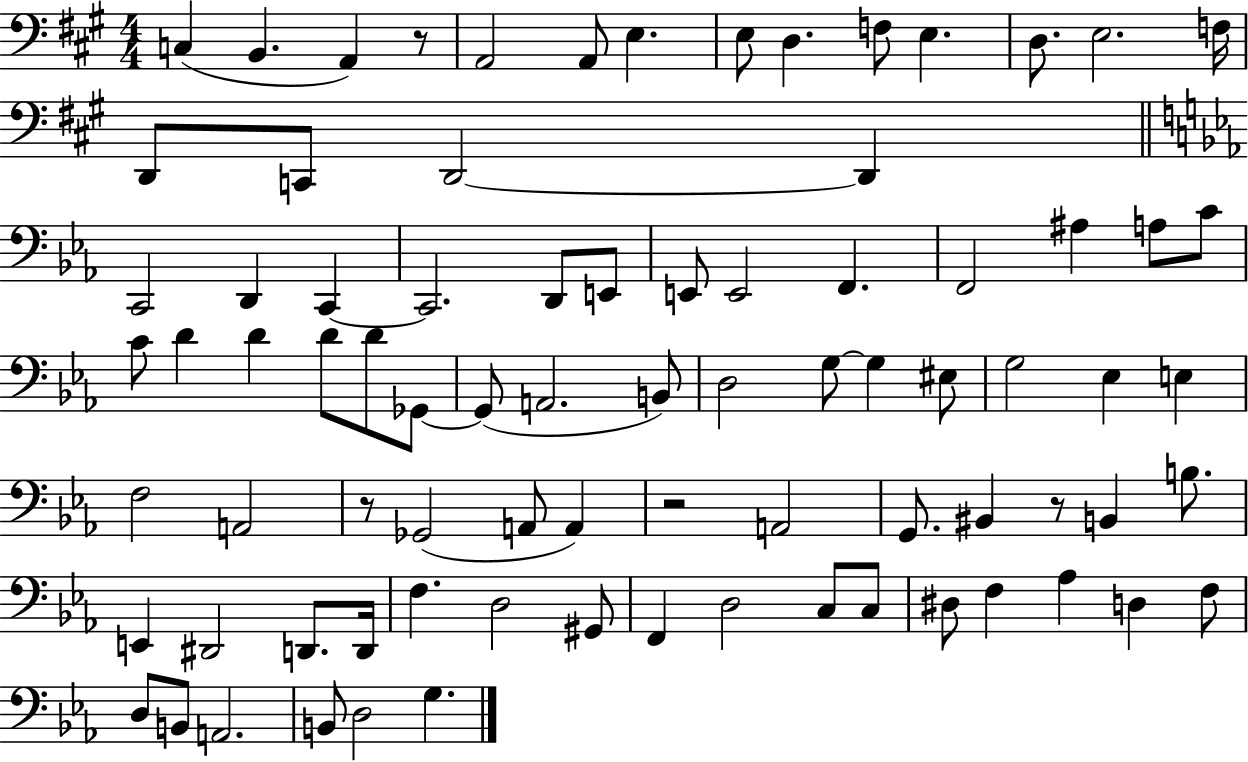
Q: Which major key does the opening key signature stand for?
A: A major